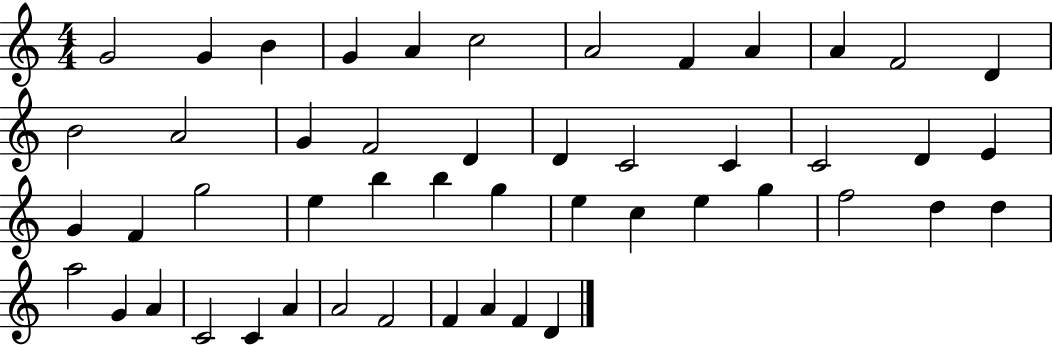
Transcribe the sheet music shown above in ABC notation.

X:1
T:
M:4/4
L:1/8
K:C
G4 G2 B2 | G2 A2 c4 | A4 F2 A2 | A2 F4 D2 |
B4 A4 | G2 F4 D2 | D2 C4 C2 | C4 D2 E2 |
G2 F2 g4 | e2 b2 b2 g2 | e2 c2 e2 g2 | f4 d2 d2 |
a4 G2 A2 | C4 C2 A2 | A4 F4 | F2 A2 F2 D2 |]